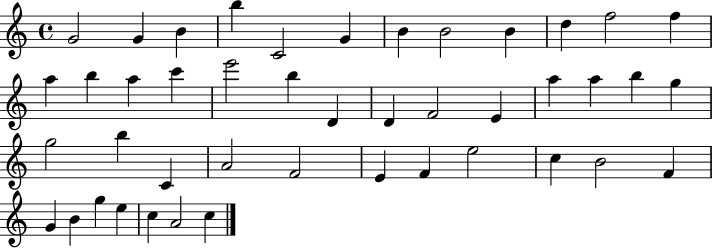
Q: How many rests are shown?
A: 0